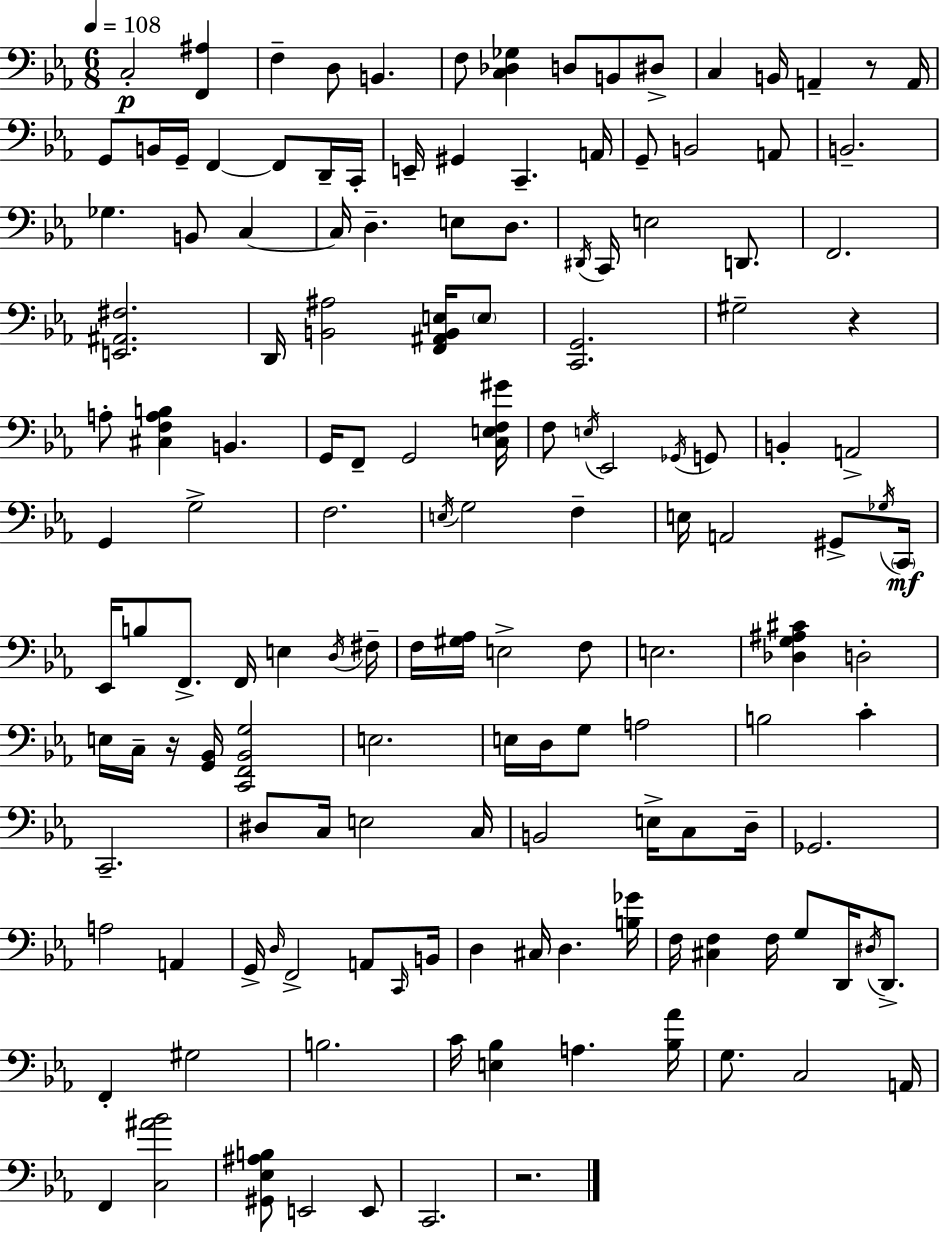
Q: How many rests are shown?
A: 4